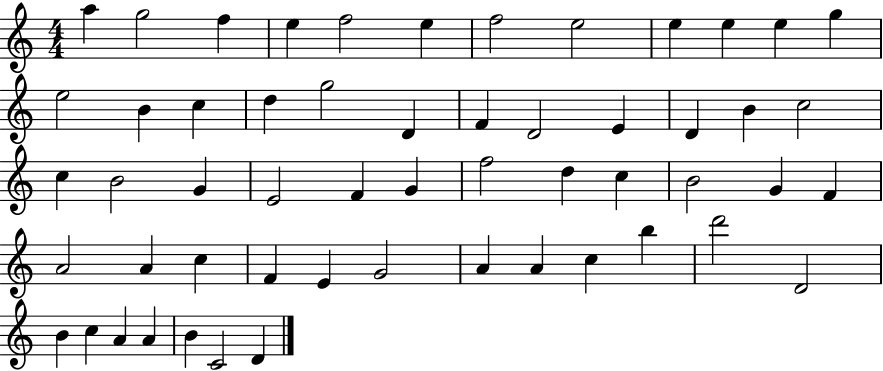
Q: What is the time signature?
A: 4/4